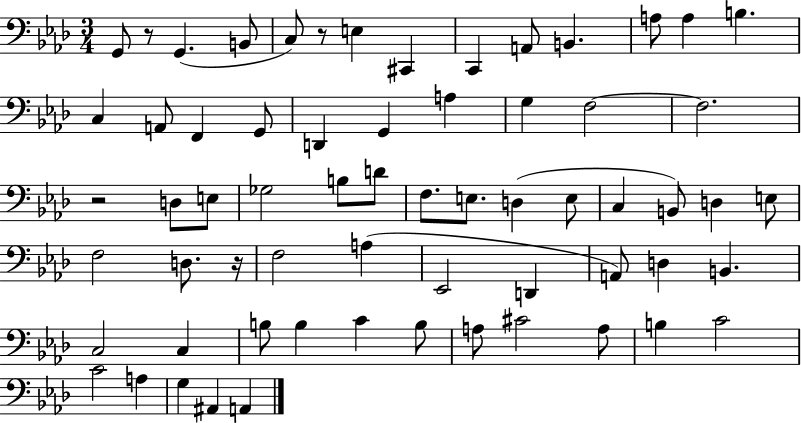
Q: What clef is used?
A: bass